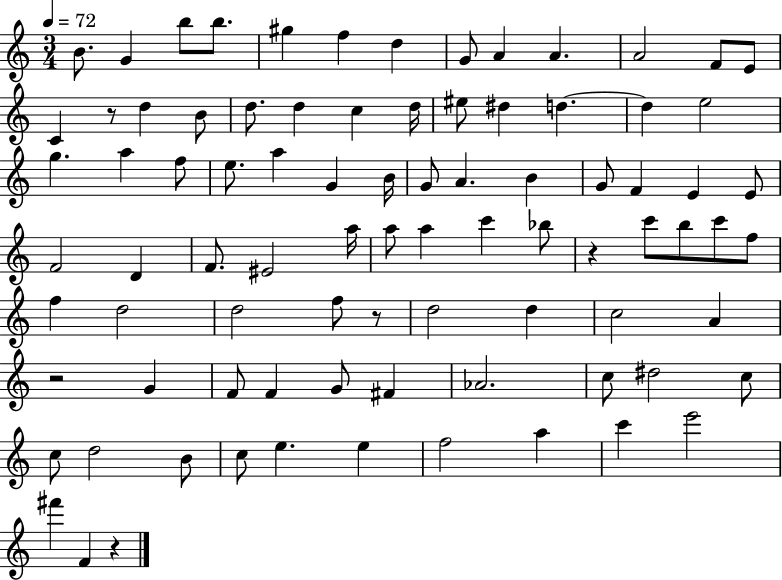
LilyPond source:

{
  \clef treble
  \numericTimeSignature
  \time 3/4
  \key c \major
  \tempo 4 = 72
  b'8. g'4 b''8 b''8. | gis''4 f''4 d''4 | g'8 a'4 a'4. | a'2 f'8 e'8 | \break c'4 r8 d''4 b'8 | d''8. d''4 c''4 d''16 | eis''8 dis''4 d''4.~ | d''4 e''2 | \break g''4. a''4 f''8 | e''8. a''4 g'4 b'16 | g'8 a'4. b'4 | g'8 f'4 e'4 e'8 | \break f'2 d'4 | f'8. eis'2 a''16 | a''8 a''4 c'''4 bes''8 | r4 c'''8 b''8 c'''8 f''8 | \break f''4 d''2 | d''2 f''8 r8 | d''2 d''4 | c''2 a'4 | \break r2 g'4 | f'8 f'4 g'8 fis'4 | aes'2. | c''8 dis''2 c''8 | \break c''8 d''2 b'8 | c''8 e''4. e''4 | f''2 a''4 | c'''4 e'''2 | \break fis'''4 f'4 r4 | \bar "|."
}